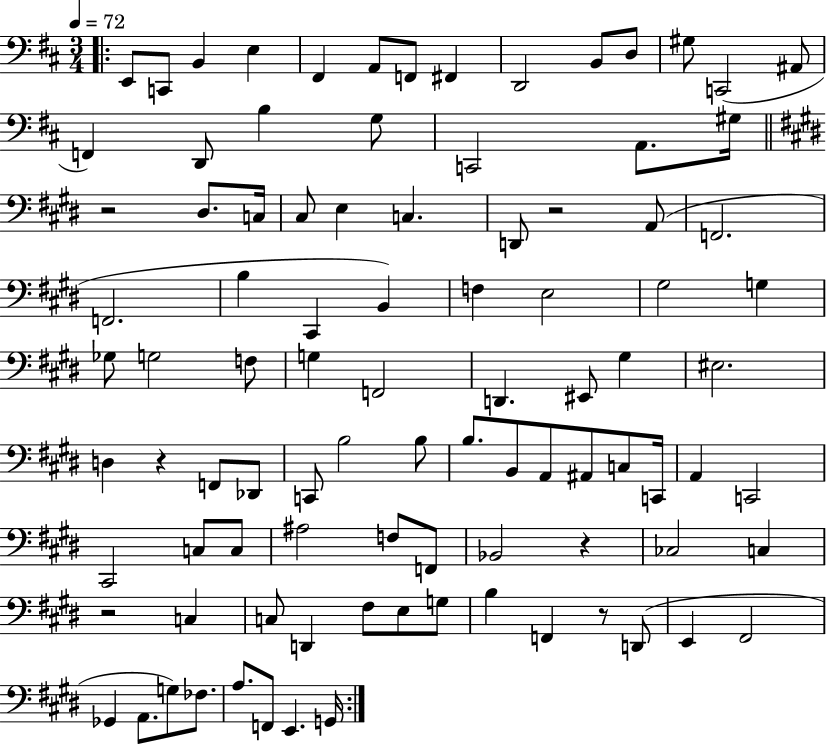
{
  \clef bass
  \numericTimeSignature
  \time 3/4
  \key d \major
  \tempo 4 = 72
  \repeat volta 2 { \bar ".|:" e,8 c,8 b,4 e4 | fis,4 a,8 f,8 fis,4 | d,2 b,8 d8 | gis8 c,2( ais,8 | \break f,4) d,8 b4 g8 | c,2 a,8. gis16 | \bar "||" \break \key e \major r2 dis8. c16 | cis8 e4 c4. | d,8 r2 a,8( | f,2. | \break f,2. | b4 cis,4 b,4) | f4 e2 | gis2 g4 | \break ges8 g2 f8 | g4 f,2 | d,4. eis,8 gis4 | eis2. | \break d4 r4 f,8 des,8 | c,8 b2 b8 | b8. b,8 a,8 ais,8 c8 c,16 | a,4 c,2 | \break cis,2 c8 c8 | ais2 f8 f,8 | bes,2 r4 | ces2 c4 | \break r2 c4 | c8 d,4 fis8 e8 g8 | b4 f,4 r8 d,8( | e,4 fis,2 | \break ges,4 a,8. g8) fes8. | a8. f,8 e,4. g,16 | }
}